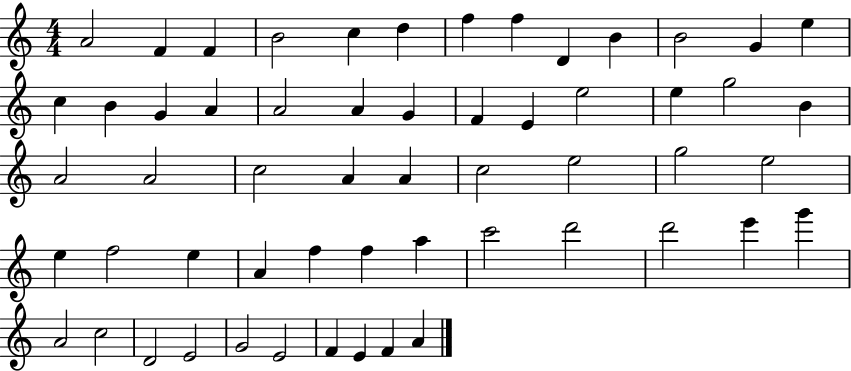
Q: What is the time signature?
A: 4/4